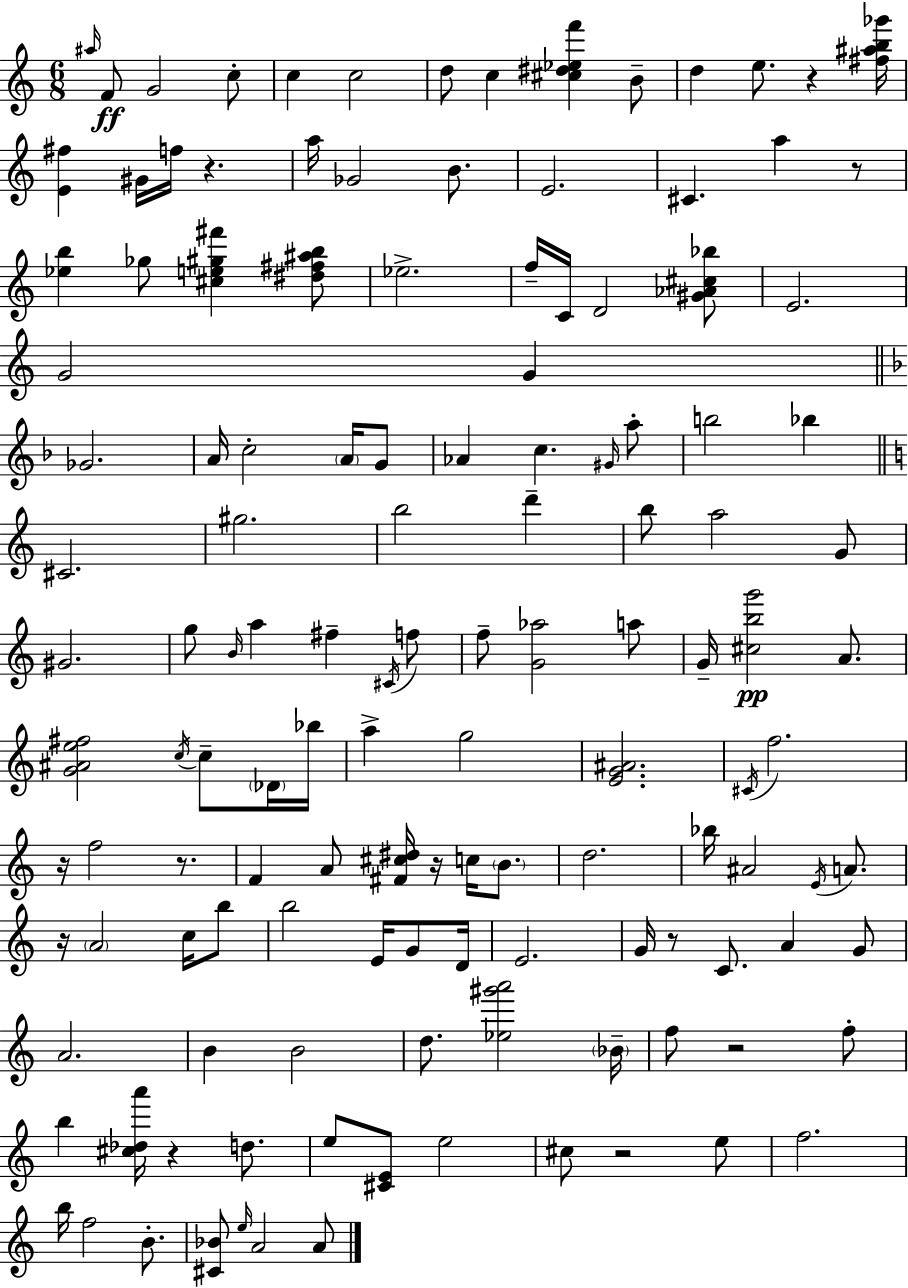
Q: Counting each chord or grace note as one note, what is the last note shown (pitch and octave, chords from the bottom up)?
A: A4